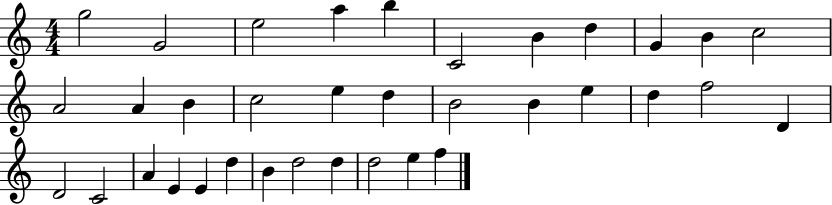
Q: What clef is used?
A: treble